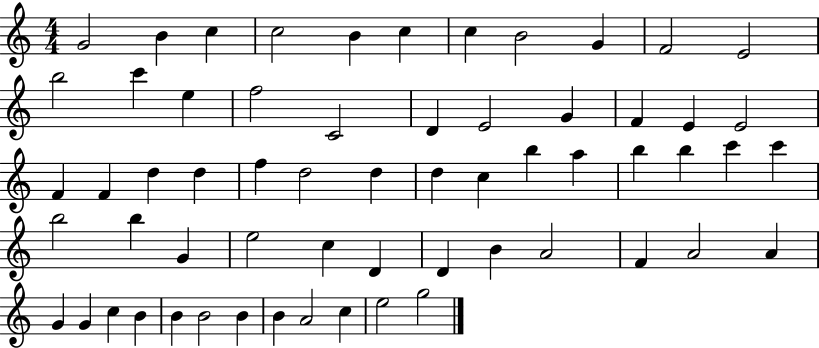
X:1
T:
M:4/4
L:1/8
K:C
G4 B2 c2 | c4 B2 c2 | c2 B4 G2 | F4 E4 |
b4 c'2 e2 | f4 C4 | D2 E4 G2 | F2 E2 E4 |
F2 F2 d2 d2 | f2 d4 d2 | d2 c2 b2 a2 | b2 b2 c'2 c'2 |
b4 b2 G2 | e4 c2 D2 | D2 B2 A4 | F2 A4 A2 |
G2 G2 c2 B2 | B2 B4 B2 | B2 A4 c2 | e4 g4 |]